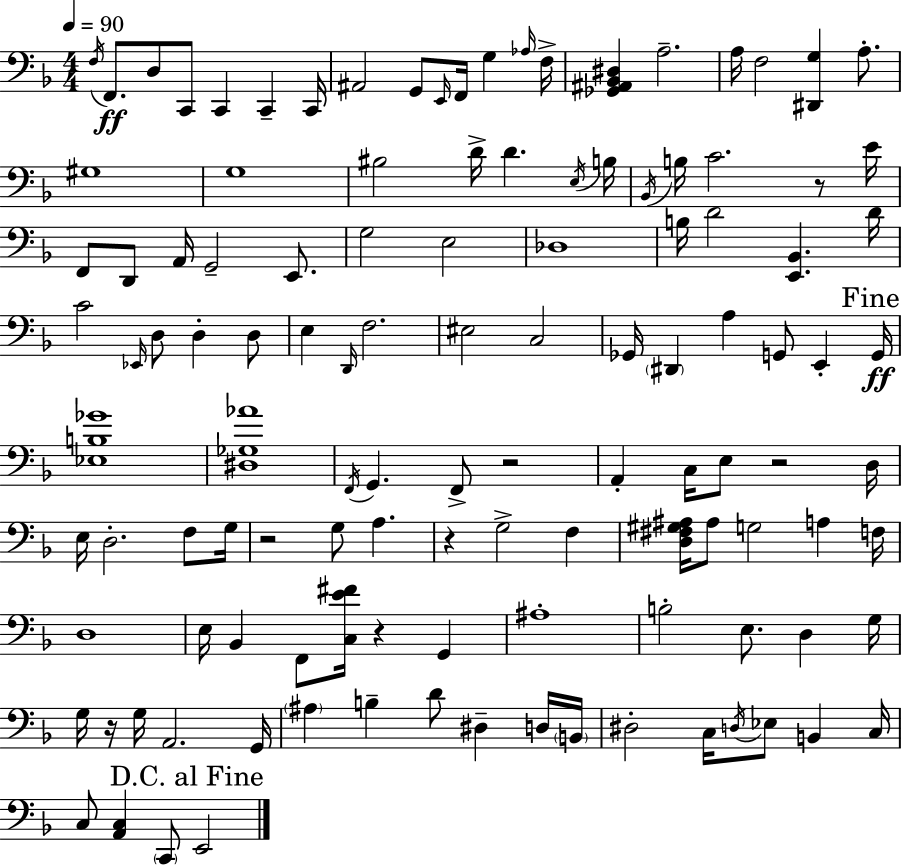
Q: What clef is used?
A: bass